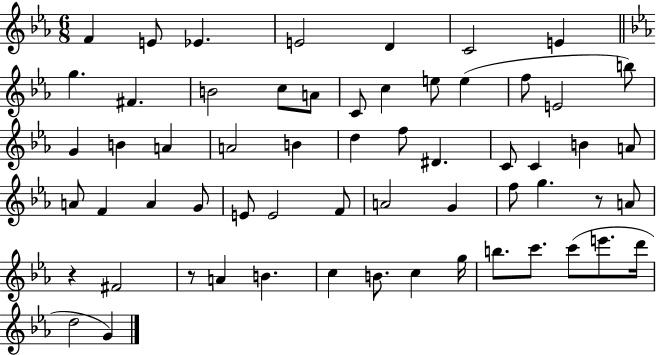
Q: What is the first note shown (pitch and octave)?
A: F4